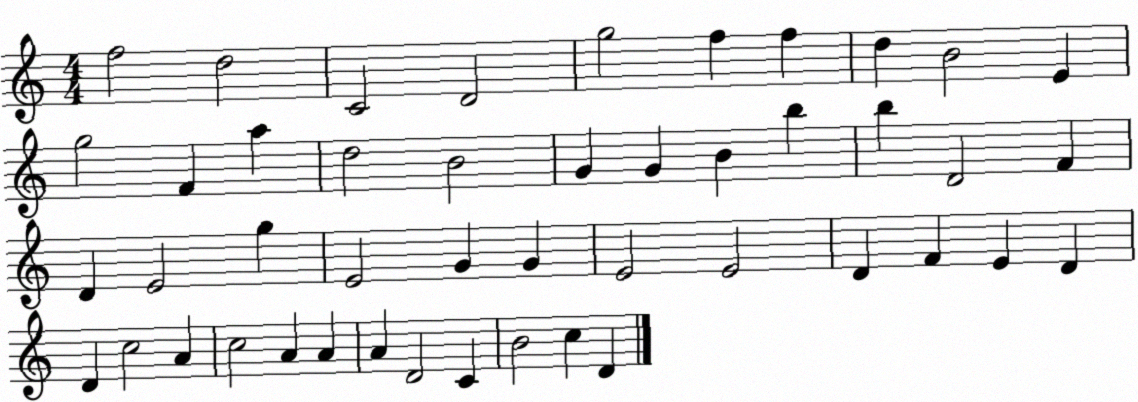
X:1
T:
M:4/4
L:1/8
K:C
f4 d4 | C4 D4 | g4 f2 f2 | d2 B4 E2 |
g4 F2 a2 | d4 B4 | G2 G2 B2 b2 | b2 D4 F2 |
D2 E4 g2 | E4 G2 G2 | E4 E4 | D2 F2 E2 D2 |
D2 c4 A2 | c4 A2 A2 | A2 D4 C2 | B4 c2 D2 |]